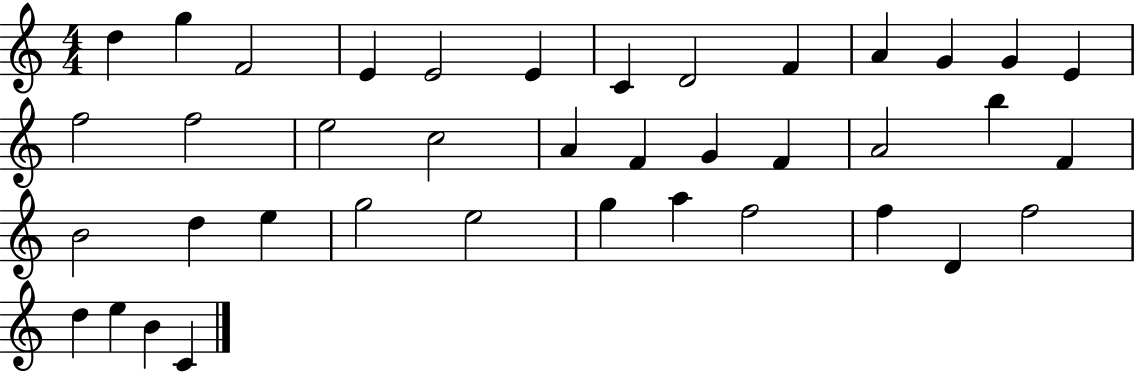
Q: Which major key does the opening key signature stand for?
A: C major